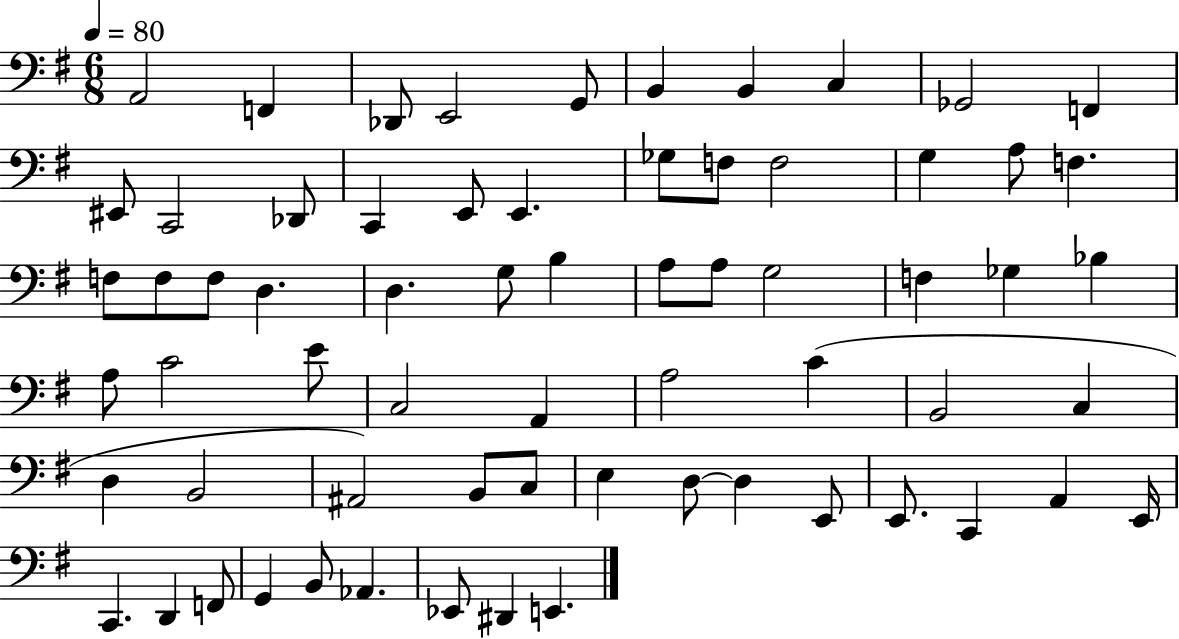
{
  \clef bass
  \numericTimeSignature
  \time 6/8
  \key g \major
  \tempo 4 = 80
  a,2 f,4 | des,8 e,2 g,8 | b,4 b,4 c4 | ges,2 f,4 | \break eis,8 c,2 des,8 | c,4 e,8 e,4. | ges8 f8 f2 | g4 a8 f4. | \break f8 f8 f8 d4. | d4. g8 b4 | a8 a8 g2 | f4 ges4 bes4 | \break a8 c'2 e'8 | c2 a,4 | a2 c'4( | b,2 c4 | \break d4 b,2 | ais,2) b,8 c8 | e4 d8~ d4 e,8 | e,8. c,4 a,4 e,16 | \break c,4. d,4 f,8 | g,4 b,8 aes,4. | ees,8 dis,4 e,4. | \bar "|."
}